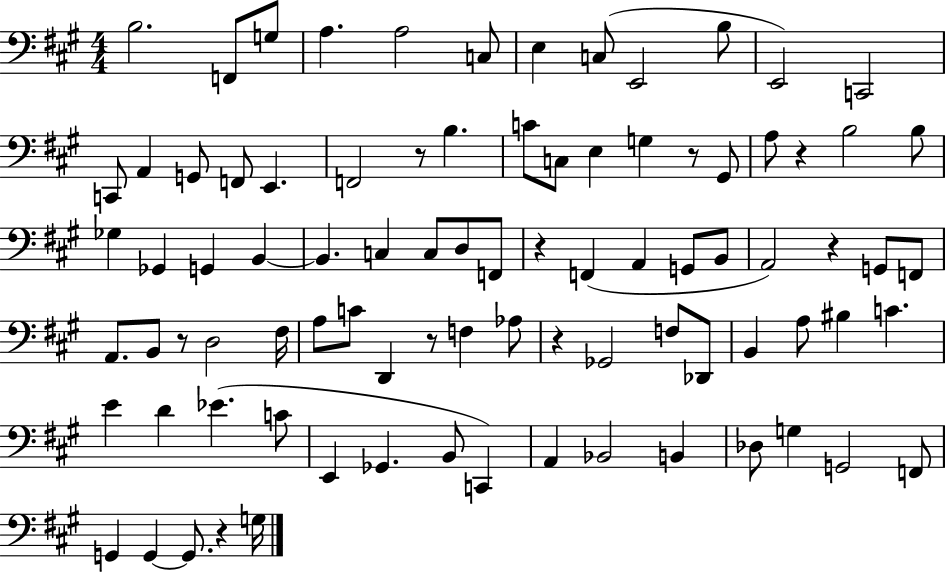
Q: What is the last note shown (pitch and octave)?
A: G3